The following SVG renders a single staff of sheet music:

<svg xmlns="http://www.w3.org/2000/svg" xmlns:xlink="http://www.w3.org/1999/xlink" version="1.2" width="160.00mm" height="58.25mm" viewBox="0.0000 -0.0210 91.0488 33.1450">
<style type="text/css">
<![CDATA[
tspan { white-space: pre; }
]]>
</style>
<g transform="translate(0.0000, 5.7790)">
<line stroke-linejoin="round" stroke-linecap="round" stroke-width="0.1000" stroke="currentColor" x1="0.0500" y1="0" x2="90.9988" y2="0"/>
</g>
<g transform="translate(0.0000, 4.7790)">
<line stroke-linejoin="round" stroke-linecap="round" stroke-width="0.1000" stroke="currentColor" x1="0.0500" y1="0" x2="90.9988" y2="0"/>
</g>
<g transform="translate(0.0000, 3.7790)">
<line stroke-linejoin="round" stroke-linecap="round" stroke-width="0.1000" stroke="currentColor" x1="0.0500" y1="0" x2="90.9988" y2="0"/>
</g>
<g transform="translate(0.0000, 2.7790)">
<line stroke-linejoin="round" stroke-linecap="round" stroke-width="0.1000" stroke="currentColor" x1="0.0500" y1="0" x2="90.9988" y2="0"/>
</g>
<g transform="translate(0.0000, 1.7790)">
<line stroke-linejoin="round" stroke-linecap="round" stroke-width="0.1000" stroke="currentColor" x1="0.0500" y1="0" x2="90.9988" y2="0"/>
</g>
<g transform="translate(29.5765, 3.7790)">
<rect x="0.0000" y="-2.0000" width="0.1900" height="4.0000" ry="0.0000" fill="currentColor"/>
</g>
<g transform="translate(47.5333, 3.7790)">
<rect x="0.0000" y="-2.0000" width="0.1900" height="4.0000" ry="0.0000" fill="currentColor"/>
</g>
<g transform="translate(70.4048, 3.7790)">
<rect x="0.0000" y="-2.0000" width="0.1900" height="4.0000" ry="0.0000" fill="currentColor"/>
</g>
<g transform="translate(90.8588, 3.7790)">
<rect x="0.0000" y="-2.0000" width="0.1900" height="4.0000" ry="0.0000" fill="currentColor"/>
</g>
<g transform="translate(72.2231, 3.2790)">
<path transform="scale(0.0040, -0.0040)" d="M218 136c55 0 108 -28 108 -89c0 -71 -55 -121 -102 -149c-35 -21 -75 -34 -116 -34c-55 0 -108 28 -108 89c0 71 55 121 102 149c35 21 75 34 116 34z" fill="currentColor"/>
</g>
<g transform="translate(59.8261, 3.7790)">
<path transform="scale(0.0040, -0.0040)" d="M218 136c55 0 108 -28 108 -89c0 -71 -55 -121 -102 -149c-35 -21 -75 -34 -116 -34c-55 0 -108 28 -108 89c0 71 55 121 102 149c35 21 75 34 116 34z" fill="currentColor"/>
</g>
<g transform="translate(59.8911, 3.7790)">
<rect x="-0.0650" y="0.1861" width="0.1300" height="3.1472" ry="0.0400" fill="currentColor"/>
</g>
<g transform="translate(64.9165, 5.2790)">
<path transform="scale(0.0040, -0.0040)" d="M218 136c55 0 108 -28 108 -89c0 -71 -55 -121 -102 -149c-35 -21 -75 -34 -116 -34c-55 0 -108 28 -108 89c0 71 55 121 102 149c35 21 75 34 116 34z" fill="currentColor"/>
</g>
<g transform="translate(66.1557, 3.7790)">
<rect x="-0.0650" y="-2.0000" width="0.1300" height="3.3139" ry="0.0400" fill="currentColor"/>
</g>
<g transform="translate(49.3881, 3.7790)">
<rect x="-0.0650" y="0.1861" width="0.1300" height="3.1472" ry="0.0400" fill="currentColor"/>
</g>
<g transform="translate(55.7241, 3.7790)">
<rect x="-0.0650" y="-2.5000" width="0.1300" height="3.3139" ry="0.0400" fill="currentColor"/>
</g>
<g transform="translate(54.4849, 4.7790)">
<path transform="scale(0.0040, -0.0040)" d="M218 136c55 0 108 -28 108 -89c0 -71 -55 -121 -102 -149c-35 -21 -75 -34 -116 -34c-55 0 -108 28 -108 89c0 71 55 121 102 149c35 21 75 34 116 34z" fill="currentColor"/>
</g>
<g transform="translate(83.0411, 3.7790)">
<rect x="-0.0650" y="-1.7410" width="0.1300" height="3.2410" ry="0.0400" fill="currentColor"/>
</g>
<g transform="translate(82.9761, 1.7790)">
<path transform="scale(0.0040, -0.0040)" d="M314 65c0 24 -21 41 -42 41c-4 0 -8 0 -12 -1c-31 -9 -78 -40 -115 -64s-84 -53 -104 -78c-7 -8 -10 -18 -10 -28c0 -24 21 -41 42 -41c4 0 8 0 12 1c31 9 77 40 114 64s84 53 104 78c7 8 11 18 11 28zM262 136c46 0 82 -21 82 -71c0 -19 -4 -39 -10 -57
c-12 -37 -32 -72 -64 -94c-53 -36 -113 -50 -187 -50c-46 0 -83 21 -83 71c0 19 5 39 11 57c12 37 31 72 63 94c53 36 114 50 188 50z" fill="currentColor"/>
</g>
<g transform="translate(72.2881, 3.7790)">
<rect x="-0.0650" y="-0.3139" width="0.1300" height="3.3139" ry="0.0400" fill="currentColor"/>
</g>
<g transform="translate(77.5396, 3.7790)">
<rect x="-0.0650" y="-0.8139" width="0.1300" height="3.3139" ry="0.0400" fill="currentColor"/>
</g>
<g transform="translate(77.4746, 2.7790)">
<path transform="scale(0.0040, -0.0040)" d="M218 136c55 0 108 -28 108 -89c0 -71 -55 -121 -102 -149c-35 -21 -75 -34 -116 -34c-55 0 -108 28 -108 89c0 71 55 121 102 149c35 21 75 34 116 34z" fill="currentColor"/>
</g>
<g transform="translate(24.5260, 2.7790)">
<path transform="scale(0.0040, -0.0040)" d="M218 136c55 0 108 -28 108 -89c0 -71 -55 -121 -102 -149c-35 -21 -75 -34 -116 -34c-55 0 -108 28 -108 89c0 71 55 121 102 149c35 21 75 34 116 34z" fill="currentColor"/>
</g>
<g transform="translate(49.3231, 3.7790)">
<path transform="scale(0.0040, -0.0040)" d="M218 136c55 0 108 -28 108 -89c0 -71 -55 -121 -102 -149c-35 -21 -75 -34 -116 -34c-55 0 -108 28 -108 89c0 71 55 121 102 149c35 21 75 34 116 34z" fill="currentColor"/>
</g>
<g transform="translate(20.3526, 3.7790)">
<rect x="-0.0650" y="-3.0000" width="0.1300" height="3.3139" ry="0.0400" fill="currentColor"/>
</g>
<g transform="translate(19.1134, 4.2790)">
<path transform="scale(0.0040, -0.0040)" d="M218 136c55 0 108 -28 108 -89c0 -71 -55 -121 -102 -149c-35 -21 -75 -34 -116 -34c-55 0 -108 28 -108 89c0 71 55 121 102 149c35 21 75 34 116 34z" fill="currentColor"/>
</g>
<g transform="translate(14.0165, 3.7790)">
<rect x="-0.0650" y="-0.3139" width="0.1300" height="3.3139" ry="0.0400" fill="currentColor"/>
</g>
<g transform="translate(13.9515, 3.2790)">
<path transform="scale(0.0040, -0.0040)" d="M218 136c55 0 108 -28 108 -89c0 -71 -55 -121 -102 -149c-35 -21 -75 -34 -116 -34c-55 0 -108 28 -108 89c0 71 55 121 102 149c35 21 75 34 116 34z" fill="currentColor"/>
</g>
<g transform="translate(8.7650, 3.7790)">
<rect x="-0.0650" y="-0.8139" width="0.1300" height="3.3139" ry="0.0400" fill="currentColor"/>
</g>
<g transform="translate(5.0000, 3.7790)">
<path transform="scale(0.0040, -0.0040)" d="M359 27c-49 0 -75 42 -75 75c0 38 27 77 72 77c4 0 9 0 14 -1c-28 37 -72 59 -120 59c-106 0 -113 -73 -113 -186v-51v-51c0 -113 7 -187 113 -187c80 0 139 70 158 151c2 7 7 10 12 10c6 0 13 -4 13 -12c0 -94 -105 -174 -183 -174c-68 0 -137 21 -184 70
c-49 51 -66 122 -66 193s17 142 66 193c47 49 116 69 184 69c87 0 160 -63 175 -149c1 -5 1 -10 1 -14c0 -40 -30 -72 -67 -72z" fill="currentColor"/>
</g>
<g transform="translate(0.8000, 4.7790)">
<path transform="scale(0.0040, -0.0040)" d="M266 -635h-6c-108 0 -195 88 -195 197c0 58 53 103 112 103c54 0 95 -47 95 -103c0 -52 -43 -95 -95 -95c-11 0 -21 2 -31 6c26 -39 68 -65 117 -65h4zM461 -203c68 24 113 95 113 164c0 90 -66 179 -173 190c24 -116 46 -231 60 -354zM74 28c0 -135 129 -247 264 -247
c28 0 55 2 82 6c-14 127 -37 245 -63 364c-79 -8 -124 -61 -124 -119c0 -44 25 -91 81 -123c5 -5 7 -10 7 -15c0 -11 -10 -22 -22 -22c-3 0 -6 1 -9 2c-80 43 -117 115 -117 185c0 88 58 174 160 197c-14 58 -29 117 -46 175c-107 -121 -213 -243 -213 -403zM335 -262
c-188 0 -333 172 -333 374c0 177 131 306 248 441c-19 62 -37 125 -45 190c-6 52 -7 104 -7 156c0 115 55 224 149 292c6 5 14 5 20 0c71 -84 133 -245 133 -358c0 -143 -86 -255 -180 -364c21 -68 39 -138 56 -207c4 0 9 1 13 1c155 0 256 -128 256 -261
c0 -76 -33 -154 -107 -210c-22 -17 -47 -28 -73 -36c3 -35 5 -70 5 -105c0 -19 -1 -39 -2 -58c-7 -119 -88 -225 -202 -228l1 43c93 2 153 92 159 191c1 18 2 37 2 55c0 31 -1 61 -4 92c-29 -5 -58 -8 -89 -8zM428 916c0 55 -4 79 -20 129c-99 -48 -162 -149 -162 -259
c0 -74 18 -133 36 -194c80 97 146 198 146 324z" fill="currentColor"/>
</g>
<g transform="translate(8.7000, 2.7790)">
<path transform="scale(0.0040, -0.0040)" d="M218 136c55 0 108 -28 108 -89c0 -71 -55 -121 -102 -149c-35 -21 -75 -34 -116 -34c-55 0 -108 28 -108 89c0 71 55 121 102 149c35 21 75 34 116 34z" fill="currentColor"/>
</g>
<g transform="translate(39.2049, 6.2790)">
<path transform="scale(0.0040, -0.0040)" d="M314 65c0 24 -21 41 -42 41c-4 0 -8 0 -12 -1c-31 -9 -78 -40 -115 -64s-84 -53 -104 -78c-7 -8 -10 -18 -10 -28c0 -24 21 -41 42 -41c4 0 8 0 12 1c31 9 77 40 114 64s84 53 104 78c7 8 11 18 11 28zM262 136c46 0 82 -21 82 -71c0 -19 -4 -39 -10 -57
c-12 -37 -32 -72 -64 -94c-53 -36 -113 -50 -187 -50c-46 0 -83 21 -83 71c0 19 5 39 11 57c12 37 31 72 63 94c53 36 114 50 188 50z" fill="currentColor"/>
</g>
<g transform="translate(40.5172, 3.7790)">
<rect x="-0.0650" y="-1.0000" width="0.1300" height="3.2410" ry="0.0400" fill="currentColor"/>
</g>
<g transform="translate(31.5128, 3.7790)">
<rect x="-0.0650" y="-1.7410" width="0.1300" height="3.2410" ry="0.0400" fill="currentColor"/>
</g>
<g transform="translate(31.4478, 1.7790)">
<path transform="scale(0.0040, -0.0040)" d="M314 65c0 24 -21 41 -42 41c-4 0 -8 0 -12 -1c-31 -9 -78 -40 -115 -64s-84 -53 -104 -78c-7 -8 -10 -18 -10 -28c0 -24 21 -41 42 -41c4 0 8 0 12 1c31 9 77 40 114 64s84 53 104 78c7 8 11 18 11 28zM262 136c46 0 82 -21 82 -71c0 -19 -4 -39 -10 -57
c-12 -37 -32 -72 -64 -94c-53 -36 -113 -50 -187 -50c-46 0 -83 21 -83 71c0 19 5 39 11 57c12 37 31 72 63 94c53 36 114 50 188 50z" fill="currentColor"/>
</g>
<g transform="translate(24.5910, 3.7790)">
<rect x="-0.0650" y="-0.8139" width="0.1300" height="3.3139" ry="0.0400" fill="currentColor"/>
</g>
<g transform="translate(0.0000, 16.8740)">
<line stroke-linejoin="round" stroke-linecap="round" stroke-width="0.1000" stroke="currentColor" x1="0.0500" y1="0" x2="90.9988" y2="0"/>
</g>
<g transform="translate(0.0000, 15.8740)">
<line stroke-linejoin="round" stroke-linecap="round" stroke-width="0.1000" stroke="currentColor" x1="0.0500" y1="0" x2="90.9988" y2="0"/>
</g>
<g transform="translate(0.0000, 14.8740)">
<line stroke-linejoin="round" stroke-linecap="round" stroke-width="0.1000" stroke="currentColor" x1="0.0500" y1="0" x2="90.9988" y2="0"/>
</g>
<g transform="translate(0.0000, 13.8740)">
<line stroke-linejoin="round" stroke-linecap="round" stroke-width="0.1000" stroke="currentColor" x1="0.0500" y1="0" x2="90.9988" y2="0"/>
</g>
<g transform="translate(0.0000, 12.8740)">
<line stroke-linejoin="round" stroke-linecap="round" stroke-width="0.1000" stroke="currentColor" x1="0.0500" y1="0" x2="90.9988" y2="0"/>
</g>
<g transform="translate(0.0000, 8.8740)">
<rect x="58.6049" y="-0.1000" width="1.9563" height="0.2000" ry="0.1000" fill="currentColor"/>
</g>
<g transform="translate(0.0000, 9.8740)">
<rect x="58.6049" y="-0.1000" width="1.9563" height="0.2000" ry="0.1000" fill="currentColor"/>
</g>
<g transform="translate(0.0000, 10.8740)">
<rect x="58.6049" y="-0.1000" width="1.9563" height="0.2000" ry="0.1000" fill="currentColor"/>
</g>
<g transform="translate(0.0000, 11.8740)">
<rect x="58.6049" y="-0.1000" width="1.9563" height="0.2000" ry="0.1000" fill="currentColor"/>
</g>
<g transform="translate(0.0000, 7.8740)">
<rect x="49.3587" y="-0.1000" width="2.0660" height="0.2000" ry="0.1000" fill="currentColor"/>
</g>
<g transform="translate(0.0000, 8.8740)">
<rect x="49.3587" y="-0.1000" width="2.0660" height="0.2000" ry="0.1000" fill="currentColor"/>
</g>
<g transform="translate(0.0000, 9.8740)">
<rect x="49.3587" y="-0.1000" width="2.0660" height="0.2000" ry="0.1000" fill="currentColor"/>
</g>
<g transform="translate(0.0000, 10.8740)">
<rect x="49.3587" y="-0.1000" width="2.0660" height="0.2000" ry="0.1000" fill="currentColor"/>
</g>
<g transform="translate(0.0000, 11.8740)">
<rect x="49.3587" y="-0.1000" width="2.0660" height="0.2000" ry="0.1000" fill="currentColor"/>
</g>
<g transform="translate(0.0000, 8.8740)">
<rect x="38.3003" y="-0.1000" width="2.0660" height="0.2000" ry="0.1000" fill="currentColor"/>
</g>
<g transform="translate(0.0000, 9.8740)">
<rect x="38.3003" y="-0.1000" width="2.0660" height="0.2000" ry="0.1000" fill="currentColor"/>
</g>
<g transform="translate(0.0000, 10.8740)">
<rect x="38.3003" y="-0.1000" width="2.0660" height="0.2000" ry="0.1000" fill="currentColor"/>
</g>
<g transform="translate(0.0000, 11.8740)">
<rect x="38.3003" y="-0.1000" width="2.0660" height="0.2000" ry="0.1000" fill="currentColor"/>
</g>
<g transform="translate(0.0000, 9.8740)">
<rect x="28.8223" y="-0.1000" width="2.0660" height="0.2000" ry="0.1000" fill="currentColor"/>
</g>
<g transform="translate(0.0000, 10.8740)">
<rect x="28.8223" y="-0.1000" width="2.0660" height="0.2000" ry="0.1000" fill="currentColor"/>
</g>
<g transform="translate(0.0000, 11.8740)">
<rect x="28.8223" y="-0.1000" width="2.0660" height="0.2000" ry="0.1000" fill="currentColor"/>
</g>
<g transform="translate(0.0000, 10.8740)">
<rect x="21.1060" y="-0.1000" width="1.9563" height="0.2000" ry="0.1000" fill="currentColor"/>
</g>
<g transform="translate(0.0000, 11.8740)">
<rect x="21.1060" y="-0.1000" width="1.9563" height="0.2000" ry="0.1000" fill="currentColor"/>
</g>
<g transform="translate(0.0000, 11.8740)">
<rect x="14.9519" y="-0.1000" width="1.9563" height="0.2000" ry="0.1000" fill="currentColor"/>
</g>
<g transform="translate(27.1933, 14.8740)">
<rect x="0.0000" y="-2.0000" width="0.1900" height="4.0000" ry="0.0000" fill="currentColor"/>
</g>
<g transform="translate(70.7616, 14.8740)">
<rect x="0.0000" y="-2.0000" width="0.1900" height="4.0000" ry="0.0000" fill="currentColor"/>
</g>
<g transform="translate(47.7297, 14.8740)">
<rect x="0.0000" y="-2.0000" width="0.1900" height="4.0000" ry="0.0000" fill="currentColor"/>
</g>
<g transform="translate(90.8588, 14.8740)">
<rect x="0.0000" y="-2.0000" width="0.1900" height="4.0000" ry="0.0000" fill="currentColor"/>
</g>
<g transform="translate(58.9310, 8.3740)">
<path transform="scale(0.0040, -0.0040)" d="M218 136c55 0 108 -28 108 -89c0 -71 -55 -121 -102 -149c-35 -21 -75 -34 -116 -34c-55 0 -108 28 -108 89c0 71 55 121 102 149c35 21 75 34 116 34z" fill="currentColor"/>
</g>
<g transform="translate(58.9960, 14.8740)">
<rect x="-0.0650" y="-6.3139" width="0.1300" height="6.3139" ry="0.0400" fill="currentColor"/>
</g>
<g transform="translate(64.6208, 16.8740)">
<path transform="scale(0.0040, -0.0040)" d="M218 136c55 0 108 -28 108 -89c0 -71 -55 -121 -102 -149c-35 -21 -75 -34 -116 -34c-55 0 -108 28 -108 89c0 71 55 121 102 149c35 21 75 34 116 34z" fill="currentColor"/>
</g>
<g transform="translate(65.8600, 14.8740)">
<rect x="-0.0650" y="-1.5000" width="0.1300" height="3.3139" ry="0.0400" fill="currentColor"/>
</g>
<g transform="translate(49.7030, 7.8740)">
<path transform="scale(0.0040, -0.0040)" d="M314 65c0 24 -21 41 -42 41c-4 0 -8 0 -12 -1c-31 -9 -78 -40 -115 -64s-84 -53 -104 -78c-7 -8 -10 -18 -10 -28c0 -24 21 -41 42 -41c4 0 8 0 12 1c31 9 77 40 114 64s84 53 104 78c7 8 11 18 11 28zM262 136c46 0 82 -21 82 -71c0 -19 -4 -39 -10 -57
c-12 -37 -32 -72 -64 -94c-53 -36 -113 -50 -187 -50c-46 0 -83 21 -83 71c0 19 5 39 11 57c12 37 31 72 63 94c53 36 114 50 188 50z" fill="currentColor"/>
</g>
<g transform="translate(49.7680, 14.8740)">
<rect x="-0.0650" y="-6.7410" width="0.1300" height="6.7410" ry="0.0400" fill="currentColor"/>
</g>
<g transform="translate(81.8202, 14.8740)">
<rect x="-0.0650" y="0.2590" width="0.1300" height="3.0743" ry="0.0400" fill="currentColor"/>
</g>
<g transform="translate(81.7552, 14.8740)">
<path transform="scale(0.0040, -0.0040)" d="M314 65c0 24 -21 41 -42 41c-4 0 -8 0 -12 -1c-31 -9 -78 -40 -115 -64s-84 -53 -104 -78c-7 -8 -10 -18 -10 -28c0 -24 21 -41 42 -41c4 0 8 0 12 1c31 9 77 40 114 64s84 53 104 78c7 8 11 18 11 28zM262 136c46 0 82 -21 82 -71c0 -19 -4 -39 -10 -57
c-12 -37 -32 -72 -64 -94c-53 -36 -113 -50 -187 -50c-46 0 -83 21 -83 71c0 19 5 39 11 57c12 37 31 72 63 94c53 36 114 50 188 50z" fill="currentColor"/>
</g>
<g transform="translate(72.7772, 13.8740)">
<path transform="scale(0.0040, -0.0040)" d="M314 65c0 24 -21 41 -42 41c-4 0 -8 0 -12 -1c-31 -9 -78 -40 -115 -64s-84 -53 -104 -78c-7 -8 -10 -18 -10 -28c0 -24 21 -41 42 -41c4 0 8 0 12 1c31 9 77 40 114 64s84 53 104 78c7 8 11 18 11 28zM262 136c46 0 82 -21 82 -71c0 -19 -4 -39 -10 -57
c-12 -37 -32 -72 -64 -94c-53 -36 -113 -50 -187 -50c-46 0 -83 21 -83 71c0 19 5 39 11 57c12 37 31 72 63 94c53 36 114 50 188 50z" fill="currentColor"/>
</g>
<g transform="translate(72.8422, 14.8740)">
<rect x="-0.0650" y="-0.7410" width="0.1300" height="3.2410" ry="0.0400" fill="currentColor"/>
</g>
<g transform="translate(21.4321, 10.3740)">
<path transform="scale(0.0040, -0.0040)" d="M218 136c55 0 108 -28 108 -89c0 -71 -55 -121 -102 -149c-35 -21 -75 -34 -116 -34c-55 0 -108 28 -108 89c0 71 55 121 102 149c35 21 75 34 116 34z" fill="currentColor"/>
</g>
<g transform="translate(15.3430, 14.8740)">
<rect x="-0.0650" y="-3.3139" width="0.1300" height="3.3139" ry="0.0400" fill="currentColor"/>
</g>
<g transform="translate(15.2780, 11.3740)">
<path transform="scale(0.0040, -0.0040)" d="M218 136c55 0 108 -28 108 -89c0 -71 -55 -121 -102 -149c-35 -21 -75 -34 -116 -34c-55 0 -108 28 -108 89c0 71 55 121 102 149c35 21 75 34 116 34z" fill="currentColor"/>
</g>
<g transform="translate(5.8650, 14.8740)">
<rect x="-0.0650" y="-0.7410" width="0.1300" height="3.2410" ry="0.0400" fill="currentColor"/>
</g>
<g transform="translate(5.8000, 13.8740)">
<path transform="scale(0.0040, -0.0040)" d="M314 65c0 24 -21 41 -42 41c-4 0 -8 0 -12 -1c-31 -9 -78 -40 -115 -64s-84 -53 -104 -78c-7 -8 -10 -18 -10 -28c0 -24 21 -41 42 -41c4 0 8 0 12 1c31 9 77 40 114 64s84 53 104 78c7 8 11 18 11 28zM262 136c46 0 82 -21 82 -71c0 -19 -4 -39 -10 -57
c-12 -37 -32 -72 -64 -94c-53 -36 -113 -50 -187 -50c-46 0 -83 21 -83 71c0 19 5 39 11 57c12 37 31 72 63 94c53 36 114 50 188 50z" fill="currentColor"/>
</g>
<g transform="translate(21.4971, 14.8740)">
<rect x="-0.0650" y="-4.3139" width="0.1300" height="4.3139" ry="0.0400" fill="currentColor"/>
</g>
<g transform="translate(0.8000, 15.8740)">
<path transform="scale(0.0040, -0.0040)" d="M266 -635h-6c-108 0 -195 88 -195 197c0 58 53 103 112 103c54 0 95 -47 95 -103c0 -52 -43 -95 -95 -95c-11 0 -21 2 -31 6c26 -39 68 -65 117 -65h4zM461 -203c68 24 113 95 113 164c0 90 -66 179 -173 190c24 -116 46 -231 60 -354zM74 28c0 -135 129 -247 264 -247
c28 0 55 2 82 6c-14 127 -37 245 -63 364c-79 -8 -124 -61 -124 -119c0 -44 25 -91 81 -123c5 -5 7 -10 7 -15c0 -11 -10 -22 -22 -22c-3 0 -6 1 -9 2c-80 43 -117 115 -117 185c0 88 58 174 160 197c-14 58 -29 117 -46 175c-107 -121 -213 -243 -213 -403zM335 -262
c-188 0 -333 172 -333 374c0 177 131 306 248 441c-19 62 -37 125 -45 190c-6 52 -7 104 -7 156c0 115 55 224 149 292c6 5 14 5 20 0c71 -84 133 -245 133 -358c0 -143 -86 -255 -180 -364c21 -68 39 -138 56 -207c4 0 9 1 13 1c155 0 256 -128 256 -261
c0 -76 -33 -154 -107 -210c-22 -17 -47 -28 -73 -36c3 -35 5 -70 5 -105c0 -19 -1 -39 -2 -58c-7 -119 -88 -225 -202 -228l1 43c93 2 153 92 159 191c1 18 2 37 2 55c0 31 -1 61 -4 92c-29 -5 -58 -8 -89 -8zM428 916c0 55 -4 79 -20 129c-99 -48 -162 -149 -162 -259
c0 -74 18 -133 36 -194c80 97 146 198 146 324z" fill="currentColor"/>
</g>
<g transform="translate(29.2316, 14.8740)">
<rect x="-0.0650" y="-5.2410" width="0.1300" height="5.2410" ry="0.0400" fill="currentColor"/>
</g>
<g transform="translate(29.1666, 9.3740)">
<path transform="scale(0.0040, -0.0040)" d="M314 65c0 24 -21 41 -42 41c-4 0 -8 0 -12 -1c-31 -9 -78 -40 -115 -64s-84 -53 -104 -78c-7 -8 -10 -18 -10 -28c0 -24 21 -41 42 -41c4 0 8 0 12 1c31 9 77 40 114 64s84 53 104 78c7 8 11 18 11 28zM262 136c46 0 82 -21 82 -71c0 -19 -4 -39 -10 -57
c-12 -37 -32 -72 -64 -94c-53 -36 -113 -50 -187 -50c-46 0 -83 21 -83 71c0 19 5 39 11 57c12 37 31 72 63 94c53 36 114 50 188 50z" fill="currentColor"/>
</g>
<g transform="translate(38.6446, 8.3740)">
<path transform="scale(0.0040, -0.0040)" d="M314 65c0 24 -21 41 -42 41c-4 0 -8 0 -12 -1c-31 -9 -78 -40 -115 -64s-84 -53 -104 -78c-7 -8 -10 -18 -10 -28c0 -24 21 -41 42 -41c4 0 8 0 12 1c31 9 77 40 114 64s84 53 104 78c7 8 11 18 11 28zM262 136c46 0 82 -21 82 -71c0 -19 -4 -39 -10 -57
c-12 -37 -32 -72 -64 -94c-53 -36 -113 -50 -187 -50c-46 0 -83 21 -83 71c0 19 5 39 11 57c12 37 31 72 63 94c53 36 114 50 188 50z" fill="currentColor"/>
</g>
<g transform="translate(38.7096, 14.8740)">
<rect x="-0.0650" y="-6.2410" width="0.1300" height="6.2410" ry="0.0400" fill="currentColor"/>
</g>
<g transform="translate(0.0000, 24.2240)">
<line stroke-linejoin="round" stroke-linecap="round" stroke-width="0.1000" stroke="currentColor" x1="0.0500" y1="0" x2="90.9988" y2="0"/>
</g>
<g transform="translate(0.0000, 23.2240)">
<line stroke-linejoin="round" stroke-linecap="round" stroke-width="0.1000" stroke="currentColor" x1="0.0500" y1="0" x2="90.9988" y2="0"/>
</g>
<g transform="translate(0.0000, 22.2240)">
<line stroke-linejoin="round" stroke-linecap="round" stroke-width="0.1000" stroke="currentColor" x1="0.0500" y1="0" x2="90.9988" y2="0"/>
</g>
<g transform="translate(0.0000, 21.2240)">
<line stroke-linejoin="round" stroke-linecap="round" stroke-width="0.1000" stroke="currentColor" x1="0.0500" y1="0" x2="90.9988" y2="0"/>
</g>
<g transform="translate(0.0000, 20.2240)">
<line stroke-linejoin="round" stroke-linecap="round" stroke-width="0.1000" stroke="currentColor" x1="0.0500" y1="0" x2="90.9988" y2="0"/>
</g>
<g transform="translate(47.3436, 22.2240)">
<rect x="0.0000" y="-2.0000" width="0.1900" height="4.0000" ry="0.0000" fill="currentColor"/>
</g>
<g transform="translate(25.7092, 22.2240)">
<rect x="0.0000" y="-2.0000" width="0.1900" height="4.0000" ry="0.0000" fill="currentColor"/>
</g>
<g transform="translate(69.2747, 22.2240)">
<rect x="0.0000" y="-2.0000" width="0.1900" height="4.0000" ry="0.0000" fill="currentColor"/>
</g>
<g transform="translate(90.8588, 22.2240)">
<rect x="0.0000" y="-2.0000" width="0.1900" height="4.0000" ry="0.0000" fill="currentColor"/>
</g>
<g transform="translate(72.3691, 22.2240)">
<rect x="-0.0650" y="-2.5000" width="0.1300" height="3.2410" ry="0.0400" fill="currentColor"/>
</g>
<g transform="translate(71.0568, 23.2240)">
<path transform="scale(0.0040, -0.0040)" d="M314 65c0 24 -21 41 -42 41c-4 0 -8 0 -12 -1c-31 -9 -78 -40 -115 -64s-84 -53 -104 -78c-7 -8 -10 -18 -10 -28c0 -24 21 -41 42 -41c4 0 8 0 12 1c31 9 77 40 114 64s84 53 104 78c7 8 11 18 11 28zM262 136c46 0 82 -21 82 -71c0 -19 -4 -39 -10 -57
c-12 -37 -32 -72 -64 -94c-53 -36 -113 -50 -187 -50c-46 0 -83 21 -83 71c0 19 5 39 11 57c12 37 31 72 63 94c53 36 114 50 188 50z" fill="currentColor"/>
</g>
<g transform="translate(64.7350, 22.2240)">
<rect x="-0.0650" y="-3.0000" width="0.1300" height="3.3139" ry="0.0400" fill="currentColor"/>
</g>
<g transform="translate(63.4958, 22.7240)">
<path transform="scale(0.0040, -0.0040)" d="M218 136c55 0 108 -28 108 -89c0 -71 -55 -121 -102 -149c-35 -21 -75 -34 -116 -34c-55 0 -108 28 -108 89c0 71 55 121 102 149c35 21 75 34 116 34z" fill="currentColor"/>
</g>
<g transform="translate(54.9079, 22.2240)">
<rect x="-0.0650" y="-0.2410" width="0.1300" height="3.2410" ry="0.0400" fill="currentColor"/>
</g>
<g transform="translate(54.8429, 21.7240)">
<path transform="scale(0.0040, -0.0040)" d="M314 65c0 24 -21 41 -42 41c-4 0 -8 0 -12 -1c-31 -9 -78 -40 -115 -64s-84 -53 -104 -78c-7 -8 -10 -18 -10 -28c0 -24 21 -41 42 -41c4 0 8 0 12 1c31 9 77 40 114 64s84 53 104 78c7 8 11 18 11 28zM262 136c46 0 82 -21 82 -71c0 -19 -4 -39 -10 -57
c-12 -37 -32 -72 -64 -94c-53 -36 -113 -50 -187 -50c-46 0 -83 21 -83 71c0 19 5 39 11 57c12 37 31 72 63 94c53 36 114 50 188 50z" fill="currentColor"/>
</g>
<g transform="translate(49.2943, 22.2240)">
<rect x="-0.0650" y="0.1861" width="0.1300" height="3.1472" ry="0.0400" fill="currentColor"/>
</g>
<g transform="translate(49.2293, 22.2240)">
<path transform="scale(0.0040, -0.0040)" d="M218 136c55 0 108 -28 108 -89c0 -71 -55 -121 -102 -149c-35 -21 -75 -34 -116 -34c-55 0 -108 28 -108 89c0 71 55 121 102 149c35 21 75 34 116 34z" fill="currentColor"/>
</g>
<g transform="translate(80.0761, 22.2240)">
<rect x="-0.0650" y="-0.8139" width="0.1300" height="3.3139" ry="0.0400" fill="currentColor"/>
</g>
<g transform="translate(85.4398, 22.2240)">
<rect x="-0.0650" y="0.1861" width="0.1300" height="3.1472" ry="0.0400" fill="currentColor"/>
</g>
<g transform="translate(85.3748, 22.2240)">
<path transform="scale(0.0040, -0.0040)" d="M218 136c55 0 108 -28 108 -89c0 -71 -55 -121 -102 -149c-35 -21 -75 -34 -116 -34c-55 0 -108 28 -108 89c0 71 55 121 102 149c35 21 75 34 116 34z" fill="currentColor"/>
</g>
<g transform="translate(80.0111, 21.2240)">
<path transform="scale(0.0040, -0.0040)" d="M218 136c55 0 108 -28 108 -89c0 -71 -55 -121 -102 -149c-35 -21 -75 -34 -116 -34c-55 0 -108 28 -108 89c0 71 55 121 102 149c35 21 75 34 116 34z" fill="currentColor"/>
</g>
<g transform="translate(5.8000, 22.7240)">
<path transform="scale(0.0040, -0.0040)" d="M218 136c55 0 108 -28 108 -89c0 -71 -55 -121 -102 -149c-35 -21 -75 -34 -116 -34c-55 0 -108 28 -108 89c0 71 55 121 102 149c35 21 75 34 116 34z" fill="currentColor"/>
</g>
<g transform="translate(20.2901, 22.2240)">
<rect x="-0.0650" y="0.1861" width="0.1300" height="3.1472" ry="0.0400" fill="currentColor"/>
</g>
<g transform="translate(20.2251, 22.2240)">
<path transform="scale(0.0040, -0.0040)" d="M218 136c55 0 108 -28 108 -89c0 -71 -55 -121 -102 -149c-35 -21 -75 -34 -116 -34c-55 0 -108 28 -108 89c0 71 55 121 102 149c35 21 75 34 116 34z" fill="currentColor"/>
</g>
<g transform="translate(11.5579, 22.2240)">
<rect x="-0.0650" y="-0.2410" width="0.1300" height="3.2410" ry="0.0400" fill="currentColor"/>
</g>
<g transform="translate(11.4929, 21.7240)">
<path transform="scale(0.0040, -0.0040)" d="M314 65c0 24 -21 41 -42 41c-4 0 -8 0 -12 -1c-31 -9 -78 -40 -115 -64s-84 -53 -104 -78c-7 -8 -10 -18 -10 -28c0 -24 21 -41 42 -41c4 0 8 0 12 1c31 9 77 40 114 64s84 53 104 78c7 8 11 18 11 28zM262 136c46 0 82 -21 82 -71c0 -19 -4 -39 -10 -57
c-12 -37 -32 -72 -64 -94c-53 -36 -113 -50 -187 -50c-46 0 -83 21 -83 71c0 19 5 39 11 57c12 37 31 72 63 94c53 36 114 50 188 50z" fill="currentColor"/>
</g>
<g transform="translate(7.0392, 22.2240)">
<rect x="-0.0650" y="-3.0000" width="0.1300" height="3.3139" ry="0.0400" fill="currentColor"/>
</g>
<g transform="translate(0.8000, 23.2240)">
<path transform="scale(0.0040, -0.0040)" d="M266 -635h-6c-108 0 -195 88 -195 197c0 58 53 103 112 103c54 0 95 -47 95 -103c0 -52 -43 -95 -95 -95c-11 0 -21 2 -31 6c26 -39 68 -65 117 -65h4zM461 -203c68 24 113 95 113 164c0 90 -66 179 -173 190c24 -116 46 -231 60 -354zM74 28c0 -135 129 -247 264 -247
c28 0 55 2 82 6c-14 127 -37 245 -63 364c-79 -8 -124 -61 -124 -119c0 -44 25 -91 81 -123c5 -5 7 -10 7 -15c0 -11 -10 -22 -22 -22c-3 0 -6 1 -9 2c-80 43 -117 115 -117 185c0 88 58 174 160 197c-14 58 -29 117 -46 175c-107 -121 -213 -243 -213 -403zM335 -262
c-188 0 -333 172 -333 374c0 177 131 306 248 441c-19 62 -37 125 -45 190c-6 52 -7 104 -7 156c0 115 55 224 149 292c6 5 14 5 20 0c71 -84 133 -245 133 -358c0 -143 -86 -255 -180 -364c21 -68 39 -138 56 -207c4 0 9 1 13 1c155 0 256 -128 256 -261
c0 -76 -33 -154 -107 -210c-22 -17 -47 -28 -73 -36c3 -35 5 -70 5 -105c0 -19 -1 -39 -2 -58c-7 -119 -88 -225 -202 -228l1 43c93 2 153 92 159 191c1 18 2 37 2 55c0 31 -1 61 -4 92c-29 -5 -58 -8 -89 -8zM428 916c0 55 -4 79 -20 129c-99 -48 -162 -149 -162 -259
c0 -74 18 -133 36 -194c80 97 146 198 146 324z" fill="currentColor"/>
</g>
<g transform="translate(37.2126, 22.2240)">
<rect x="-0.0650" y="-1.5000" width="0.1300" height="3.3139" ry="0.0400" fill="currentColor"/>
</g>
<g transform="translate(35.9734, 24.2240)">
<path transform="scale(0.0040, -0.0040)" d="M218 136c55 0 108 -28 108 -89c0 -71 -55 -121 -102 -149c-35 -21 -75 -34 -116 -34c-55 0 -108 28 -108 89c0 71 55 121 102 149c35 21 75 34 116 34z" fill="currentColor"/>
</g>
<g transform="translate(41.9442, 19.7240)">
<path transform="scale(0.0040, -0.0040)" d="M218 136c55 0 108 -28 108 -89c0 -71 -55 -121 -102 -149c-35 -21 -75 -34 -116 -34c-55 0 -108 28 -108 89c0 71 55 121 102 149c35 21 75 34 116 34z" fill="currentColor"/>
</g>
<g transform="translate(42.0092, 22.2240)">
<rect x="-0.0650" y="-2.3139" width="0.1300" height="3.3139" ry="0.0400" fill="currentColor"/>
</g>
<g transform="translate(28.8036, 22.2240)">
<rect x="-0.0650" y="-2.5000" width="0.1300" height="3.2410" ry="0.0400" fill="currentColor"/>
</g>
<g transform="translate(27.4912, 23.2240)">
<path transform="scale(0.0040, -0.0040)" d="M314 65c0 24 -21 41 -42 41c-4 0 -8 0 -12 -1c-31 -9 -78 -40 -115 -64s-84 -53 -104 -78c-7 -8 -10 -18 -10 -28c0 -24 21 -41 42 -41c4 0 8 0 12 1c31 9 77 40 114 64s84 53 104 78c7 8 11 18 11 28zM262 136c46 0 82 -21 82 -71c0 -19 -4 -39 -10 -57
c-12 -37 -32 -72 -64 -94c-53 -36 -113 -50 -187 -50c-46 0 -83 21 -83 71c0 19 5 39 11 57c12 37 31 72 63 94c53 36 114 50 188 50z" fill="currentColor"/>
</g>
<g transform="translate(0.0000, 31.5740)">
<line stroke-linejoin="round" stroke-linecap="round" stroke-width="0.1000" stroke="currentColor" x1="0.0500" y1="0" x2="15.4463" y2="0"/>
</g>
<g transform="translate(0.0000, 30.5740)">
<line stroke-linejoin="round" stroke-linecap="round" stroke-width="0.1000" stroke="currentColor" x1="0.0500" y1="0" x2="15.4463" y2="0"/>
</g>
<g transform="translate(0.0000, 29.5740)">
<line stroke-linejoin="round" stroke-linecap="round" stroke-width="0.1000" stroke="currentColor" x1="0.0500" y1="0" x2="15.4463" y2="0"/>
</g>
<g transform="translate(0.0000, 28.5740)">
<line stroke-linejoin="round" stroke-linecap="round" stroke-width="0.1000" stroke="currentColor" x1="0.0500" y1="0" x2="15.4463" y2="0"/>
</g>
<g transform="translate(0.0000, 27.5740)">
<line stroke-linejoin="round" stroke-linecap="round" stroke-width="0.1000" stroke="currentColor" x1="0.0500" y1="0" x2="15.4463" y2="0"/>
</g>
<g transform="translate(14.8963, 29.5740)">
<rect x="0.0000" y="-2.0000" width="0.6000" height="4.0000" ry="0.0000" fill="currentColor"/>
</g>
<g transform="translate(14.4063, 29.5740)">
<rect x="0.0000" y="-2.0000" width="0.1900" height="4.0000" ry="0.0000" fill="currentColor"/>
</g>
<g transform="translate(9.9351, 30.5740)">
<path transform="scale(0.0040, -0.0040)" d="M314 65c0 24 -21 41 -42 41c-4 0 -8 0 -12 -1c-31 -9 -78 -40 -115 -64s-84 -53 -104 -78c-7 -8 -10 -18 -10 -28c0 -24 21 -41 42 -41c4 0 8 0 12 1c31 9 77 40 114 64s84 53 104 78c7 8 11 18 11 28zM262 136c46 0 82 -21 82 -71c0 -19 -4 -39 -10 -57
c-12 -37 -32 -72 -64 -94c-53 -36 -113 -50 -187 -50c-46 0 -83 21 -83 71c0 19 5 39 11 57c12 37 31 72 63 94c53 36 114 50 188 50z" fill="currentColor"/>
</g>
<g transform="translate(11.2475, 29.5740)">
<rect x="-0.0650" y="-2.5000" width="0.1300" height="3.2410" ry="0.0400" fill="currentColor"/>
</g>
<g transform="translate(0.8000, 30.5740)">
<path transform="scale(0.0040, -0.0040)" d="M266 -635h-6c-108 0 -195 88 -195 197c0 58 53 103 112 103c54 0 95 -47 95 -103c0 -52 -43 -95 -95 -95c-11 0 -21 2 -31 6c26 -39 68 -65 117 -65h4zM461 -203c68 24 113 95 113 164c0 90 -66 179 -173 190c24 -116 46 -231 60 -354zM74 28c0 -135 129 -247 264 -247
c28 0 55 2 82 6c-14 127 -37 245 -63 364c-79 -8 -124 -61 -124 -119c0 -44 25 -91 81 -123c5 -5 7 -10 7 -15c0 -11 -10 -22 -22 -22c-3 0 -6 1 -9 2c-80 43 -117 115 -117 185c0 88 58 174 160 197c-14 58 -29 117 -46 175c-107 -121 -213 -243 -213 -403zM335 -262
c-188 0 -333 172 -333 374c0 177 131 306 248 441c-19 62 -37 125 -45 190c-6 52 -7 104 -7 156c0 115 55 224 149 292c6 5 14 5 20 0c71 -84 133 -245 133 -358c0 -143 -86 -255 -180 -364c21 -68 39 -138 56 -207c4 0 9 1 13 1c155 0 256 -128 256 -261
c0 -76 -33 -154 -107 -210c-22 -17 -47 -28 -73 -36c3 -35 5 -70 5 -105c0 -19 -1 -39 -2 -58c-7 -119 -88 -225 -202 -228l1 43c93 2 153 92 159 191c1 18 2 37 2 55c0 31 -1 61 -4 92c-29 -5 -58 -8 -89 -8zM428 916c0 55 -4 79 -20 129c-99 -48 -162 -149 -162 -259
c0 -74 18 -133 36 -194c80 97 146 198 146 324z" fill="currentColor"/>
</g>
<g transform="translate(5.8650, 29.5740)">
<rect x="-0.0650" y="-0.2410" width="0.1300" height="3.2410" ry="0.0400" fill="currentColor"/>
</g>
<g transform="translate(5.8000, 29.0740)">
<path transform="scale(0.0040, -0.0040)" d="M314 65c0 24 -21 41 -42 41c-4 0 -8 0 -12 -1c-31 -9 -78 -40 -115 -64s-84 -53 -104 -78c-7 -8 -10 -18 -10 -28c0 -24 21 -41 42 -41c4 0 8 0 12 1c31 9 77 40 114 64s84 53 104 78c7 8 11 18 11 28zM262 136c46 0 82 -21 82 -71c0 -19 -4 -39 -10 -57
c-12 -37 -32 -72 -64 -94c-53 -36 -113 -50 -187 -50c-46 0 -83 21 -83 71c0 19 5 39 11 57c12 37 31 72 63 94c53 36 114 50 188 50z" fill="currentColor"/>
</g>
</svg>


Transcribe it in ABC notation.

X:1
T:
M:C
L:1/8
K:C
d2 c2 A2 d2 | f4 D4 | B2 G2 B2 F2 | c2 d2 f4 |
d4 b2 d'2 | f'4 a'4 | b'4 a'2 E2 | d4 B4 |
A2 c4 B2 | G4 E2 g2 | B2 c4 A2 | G4 d2 B2 |
c4 G4 |]